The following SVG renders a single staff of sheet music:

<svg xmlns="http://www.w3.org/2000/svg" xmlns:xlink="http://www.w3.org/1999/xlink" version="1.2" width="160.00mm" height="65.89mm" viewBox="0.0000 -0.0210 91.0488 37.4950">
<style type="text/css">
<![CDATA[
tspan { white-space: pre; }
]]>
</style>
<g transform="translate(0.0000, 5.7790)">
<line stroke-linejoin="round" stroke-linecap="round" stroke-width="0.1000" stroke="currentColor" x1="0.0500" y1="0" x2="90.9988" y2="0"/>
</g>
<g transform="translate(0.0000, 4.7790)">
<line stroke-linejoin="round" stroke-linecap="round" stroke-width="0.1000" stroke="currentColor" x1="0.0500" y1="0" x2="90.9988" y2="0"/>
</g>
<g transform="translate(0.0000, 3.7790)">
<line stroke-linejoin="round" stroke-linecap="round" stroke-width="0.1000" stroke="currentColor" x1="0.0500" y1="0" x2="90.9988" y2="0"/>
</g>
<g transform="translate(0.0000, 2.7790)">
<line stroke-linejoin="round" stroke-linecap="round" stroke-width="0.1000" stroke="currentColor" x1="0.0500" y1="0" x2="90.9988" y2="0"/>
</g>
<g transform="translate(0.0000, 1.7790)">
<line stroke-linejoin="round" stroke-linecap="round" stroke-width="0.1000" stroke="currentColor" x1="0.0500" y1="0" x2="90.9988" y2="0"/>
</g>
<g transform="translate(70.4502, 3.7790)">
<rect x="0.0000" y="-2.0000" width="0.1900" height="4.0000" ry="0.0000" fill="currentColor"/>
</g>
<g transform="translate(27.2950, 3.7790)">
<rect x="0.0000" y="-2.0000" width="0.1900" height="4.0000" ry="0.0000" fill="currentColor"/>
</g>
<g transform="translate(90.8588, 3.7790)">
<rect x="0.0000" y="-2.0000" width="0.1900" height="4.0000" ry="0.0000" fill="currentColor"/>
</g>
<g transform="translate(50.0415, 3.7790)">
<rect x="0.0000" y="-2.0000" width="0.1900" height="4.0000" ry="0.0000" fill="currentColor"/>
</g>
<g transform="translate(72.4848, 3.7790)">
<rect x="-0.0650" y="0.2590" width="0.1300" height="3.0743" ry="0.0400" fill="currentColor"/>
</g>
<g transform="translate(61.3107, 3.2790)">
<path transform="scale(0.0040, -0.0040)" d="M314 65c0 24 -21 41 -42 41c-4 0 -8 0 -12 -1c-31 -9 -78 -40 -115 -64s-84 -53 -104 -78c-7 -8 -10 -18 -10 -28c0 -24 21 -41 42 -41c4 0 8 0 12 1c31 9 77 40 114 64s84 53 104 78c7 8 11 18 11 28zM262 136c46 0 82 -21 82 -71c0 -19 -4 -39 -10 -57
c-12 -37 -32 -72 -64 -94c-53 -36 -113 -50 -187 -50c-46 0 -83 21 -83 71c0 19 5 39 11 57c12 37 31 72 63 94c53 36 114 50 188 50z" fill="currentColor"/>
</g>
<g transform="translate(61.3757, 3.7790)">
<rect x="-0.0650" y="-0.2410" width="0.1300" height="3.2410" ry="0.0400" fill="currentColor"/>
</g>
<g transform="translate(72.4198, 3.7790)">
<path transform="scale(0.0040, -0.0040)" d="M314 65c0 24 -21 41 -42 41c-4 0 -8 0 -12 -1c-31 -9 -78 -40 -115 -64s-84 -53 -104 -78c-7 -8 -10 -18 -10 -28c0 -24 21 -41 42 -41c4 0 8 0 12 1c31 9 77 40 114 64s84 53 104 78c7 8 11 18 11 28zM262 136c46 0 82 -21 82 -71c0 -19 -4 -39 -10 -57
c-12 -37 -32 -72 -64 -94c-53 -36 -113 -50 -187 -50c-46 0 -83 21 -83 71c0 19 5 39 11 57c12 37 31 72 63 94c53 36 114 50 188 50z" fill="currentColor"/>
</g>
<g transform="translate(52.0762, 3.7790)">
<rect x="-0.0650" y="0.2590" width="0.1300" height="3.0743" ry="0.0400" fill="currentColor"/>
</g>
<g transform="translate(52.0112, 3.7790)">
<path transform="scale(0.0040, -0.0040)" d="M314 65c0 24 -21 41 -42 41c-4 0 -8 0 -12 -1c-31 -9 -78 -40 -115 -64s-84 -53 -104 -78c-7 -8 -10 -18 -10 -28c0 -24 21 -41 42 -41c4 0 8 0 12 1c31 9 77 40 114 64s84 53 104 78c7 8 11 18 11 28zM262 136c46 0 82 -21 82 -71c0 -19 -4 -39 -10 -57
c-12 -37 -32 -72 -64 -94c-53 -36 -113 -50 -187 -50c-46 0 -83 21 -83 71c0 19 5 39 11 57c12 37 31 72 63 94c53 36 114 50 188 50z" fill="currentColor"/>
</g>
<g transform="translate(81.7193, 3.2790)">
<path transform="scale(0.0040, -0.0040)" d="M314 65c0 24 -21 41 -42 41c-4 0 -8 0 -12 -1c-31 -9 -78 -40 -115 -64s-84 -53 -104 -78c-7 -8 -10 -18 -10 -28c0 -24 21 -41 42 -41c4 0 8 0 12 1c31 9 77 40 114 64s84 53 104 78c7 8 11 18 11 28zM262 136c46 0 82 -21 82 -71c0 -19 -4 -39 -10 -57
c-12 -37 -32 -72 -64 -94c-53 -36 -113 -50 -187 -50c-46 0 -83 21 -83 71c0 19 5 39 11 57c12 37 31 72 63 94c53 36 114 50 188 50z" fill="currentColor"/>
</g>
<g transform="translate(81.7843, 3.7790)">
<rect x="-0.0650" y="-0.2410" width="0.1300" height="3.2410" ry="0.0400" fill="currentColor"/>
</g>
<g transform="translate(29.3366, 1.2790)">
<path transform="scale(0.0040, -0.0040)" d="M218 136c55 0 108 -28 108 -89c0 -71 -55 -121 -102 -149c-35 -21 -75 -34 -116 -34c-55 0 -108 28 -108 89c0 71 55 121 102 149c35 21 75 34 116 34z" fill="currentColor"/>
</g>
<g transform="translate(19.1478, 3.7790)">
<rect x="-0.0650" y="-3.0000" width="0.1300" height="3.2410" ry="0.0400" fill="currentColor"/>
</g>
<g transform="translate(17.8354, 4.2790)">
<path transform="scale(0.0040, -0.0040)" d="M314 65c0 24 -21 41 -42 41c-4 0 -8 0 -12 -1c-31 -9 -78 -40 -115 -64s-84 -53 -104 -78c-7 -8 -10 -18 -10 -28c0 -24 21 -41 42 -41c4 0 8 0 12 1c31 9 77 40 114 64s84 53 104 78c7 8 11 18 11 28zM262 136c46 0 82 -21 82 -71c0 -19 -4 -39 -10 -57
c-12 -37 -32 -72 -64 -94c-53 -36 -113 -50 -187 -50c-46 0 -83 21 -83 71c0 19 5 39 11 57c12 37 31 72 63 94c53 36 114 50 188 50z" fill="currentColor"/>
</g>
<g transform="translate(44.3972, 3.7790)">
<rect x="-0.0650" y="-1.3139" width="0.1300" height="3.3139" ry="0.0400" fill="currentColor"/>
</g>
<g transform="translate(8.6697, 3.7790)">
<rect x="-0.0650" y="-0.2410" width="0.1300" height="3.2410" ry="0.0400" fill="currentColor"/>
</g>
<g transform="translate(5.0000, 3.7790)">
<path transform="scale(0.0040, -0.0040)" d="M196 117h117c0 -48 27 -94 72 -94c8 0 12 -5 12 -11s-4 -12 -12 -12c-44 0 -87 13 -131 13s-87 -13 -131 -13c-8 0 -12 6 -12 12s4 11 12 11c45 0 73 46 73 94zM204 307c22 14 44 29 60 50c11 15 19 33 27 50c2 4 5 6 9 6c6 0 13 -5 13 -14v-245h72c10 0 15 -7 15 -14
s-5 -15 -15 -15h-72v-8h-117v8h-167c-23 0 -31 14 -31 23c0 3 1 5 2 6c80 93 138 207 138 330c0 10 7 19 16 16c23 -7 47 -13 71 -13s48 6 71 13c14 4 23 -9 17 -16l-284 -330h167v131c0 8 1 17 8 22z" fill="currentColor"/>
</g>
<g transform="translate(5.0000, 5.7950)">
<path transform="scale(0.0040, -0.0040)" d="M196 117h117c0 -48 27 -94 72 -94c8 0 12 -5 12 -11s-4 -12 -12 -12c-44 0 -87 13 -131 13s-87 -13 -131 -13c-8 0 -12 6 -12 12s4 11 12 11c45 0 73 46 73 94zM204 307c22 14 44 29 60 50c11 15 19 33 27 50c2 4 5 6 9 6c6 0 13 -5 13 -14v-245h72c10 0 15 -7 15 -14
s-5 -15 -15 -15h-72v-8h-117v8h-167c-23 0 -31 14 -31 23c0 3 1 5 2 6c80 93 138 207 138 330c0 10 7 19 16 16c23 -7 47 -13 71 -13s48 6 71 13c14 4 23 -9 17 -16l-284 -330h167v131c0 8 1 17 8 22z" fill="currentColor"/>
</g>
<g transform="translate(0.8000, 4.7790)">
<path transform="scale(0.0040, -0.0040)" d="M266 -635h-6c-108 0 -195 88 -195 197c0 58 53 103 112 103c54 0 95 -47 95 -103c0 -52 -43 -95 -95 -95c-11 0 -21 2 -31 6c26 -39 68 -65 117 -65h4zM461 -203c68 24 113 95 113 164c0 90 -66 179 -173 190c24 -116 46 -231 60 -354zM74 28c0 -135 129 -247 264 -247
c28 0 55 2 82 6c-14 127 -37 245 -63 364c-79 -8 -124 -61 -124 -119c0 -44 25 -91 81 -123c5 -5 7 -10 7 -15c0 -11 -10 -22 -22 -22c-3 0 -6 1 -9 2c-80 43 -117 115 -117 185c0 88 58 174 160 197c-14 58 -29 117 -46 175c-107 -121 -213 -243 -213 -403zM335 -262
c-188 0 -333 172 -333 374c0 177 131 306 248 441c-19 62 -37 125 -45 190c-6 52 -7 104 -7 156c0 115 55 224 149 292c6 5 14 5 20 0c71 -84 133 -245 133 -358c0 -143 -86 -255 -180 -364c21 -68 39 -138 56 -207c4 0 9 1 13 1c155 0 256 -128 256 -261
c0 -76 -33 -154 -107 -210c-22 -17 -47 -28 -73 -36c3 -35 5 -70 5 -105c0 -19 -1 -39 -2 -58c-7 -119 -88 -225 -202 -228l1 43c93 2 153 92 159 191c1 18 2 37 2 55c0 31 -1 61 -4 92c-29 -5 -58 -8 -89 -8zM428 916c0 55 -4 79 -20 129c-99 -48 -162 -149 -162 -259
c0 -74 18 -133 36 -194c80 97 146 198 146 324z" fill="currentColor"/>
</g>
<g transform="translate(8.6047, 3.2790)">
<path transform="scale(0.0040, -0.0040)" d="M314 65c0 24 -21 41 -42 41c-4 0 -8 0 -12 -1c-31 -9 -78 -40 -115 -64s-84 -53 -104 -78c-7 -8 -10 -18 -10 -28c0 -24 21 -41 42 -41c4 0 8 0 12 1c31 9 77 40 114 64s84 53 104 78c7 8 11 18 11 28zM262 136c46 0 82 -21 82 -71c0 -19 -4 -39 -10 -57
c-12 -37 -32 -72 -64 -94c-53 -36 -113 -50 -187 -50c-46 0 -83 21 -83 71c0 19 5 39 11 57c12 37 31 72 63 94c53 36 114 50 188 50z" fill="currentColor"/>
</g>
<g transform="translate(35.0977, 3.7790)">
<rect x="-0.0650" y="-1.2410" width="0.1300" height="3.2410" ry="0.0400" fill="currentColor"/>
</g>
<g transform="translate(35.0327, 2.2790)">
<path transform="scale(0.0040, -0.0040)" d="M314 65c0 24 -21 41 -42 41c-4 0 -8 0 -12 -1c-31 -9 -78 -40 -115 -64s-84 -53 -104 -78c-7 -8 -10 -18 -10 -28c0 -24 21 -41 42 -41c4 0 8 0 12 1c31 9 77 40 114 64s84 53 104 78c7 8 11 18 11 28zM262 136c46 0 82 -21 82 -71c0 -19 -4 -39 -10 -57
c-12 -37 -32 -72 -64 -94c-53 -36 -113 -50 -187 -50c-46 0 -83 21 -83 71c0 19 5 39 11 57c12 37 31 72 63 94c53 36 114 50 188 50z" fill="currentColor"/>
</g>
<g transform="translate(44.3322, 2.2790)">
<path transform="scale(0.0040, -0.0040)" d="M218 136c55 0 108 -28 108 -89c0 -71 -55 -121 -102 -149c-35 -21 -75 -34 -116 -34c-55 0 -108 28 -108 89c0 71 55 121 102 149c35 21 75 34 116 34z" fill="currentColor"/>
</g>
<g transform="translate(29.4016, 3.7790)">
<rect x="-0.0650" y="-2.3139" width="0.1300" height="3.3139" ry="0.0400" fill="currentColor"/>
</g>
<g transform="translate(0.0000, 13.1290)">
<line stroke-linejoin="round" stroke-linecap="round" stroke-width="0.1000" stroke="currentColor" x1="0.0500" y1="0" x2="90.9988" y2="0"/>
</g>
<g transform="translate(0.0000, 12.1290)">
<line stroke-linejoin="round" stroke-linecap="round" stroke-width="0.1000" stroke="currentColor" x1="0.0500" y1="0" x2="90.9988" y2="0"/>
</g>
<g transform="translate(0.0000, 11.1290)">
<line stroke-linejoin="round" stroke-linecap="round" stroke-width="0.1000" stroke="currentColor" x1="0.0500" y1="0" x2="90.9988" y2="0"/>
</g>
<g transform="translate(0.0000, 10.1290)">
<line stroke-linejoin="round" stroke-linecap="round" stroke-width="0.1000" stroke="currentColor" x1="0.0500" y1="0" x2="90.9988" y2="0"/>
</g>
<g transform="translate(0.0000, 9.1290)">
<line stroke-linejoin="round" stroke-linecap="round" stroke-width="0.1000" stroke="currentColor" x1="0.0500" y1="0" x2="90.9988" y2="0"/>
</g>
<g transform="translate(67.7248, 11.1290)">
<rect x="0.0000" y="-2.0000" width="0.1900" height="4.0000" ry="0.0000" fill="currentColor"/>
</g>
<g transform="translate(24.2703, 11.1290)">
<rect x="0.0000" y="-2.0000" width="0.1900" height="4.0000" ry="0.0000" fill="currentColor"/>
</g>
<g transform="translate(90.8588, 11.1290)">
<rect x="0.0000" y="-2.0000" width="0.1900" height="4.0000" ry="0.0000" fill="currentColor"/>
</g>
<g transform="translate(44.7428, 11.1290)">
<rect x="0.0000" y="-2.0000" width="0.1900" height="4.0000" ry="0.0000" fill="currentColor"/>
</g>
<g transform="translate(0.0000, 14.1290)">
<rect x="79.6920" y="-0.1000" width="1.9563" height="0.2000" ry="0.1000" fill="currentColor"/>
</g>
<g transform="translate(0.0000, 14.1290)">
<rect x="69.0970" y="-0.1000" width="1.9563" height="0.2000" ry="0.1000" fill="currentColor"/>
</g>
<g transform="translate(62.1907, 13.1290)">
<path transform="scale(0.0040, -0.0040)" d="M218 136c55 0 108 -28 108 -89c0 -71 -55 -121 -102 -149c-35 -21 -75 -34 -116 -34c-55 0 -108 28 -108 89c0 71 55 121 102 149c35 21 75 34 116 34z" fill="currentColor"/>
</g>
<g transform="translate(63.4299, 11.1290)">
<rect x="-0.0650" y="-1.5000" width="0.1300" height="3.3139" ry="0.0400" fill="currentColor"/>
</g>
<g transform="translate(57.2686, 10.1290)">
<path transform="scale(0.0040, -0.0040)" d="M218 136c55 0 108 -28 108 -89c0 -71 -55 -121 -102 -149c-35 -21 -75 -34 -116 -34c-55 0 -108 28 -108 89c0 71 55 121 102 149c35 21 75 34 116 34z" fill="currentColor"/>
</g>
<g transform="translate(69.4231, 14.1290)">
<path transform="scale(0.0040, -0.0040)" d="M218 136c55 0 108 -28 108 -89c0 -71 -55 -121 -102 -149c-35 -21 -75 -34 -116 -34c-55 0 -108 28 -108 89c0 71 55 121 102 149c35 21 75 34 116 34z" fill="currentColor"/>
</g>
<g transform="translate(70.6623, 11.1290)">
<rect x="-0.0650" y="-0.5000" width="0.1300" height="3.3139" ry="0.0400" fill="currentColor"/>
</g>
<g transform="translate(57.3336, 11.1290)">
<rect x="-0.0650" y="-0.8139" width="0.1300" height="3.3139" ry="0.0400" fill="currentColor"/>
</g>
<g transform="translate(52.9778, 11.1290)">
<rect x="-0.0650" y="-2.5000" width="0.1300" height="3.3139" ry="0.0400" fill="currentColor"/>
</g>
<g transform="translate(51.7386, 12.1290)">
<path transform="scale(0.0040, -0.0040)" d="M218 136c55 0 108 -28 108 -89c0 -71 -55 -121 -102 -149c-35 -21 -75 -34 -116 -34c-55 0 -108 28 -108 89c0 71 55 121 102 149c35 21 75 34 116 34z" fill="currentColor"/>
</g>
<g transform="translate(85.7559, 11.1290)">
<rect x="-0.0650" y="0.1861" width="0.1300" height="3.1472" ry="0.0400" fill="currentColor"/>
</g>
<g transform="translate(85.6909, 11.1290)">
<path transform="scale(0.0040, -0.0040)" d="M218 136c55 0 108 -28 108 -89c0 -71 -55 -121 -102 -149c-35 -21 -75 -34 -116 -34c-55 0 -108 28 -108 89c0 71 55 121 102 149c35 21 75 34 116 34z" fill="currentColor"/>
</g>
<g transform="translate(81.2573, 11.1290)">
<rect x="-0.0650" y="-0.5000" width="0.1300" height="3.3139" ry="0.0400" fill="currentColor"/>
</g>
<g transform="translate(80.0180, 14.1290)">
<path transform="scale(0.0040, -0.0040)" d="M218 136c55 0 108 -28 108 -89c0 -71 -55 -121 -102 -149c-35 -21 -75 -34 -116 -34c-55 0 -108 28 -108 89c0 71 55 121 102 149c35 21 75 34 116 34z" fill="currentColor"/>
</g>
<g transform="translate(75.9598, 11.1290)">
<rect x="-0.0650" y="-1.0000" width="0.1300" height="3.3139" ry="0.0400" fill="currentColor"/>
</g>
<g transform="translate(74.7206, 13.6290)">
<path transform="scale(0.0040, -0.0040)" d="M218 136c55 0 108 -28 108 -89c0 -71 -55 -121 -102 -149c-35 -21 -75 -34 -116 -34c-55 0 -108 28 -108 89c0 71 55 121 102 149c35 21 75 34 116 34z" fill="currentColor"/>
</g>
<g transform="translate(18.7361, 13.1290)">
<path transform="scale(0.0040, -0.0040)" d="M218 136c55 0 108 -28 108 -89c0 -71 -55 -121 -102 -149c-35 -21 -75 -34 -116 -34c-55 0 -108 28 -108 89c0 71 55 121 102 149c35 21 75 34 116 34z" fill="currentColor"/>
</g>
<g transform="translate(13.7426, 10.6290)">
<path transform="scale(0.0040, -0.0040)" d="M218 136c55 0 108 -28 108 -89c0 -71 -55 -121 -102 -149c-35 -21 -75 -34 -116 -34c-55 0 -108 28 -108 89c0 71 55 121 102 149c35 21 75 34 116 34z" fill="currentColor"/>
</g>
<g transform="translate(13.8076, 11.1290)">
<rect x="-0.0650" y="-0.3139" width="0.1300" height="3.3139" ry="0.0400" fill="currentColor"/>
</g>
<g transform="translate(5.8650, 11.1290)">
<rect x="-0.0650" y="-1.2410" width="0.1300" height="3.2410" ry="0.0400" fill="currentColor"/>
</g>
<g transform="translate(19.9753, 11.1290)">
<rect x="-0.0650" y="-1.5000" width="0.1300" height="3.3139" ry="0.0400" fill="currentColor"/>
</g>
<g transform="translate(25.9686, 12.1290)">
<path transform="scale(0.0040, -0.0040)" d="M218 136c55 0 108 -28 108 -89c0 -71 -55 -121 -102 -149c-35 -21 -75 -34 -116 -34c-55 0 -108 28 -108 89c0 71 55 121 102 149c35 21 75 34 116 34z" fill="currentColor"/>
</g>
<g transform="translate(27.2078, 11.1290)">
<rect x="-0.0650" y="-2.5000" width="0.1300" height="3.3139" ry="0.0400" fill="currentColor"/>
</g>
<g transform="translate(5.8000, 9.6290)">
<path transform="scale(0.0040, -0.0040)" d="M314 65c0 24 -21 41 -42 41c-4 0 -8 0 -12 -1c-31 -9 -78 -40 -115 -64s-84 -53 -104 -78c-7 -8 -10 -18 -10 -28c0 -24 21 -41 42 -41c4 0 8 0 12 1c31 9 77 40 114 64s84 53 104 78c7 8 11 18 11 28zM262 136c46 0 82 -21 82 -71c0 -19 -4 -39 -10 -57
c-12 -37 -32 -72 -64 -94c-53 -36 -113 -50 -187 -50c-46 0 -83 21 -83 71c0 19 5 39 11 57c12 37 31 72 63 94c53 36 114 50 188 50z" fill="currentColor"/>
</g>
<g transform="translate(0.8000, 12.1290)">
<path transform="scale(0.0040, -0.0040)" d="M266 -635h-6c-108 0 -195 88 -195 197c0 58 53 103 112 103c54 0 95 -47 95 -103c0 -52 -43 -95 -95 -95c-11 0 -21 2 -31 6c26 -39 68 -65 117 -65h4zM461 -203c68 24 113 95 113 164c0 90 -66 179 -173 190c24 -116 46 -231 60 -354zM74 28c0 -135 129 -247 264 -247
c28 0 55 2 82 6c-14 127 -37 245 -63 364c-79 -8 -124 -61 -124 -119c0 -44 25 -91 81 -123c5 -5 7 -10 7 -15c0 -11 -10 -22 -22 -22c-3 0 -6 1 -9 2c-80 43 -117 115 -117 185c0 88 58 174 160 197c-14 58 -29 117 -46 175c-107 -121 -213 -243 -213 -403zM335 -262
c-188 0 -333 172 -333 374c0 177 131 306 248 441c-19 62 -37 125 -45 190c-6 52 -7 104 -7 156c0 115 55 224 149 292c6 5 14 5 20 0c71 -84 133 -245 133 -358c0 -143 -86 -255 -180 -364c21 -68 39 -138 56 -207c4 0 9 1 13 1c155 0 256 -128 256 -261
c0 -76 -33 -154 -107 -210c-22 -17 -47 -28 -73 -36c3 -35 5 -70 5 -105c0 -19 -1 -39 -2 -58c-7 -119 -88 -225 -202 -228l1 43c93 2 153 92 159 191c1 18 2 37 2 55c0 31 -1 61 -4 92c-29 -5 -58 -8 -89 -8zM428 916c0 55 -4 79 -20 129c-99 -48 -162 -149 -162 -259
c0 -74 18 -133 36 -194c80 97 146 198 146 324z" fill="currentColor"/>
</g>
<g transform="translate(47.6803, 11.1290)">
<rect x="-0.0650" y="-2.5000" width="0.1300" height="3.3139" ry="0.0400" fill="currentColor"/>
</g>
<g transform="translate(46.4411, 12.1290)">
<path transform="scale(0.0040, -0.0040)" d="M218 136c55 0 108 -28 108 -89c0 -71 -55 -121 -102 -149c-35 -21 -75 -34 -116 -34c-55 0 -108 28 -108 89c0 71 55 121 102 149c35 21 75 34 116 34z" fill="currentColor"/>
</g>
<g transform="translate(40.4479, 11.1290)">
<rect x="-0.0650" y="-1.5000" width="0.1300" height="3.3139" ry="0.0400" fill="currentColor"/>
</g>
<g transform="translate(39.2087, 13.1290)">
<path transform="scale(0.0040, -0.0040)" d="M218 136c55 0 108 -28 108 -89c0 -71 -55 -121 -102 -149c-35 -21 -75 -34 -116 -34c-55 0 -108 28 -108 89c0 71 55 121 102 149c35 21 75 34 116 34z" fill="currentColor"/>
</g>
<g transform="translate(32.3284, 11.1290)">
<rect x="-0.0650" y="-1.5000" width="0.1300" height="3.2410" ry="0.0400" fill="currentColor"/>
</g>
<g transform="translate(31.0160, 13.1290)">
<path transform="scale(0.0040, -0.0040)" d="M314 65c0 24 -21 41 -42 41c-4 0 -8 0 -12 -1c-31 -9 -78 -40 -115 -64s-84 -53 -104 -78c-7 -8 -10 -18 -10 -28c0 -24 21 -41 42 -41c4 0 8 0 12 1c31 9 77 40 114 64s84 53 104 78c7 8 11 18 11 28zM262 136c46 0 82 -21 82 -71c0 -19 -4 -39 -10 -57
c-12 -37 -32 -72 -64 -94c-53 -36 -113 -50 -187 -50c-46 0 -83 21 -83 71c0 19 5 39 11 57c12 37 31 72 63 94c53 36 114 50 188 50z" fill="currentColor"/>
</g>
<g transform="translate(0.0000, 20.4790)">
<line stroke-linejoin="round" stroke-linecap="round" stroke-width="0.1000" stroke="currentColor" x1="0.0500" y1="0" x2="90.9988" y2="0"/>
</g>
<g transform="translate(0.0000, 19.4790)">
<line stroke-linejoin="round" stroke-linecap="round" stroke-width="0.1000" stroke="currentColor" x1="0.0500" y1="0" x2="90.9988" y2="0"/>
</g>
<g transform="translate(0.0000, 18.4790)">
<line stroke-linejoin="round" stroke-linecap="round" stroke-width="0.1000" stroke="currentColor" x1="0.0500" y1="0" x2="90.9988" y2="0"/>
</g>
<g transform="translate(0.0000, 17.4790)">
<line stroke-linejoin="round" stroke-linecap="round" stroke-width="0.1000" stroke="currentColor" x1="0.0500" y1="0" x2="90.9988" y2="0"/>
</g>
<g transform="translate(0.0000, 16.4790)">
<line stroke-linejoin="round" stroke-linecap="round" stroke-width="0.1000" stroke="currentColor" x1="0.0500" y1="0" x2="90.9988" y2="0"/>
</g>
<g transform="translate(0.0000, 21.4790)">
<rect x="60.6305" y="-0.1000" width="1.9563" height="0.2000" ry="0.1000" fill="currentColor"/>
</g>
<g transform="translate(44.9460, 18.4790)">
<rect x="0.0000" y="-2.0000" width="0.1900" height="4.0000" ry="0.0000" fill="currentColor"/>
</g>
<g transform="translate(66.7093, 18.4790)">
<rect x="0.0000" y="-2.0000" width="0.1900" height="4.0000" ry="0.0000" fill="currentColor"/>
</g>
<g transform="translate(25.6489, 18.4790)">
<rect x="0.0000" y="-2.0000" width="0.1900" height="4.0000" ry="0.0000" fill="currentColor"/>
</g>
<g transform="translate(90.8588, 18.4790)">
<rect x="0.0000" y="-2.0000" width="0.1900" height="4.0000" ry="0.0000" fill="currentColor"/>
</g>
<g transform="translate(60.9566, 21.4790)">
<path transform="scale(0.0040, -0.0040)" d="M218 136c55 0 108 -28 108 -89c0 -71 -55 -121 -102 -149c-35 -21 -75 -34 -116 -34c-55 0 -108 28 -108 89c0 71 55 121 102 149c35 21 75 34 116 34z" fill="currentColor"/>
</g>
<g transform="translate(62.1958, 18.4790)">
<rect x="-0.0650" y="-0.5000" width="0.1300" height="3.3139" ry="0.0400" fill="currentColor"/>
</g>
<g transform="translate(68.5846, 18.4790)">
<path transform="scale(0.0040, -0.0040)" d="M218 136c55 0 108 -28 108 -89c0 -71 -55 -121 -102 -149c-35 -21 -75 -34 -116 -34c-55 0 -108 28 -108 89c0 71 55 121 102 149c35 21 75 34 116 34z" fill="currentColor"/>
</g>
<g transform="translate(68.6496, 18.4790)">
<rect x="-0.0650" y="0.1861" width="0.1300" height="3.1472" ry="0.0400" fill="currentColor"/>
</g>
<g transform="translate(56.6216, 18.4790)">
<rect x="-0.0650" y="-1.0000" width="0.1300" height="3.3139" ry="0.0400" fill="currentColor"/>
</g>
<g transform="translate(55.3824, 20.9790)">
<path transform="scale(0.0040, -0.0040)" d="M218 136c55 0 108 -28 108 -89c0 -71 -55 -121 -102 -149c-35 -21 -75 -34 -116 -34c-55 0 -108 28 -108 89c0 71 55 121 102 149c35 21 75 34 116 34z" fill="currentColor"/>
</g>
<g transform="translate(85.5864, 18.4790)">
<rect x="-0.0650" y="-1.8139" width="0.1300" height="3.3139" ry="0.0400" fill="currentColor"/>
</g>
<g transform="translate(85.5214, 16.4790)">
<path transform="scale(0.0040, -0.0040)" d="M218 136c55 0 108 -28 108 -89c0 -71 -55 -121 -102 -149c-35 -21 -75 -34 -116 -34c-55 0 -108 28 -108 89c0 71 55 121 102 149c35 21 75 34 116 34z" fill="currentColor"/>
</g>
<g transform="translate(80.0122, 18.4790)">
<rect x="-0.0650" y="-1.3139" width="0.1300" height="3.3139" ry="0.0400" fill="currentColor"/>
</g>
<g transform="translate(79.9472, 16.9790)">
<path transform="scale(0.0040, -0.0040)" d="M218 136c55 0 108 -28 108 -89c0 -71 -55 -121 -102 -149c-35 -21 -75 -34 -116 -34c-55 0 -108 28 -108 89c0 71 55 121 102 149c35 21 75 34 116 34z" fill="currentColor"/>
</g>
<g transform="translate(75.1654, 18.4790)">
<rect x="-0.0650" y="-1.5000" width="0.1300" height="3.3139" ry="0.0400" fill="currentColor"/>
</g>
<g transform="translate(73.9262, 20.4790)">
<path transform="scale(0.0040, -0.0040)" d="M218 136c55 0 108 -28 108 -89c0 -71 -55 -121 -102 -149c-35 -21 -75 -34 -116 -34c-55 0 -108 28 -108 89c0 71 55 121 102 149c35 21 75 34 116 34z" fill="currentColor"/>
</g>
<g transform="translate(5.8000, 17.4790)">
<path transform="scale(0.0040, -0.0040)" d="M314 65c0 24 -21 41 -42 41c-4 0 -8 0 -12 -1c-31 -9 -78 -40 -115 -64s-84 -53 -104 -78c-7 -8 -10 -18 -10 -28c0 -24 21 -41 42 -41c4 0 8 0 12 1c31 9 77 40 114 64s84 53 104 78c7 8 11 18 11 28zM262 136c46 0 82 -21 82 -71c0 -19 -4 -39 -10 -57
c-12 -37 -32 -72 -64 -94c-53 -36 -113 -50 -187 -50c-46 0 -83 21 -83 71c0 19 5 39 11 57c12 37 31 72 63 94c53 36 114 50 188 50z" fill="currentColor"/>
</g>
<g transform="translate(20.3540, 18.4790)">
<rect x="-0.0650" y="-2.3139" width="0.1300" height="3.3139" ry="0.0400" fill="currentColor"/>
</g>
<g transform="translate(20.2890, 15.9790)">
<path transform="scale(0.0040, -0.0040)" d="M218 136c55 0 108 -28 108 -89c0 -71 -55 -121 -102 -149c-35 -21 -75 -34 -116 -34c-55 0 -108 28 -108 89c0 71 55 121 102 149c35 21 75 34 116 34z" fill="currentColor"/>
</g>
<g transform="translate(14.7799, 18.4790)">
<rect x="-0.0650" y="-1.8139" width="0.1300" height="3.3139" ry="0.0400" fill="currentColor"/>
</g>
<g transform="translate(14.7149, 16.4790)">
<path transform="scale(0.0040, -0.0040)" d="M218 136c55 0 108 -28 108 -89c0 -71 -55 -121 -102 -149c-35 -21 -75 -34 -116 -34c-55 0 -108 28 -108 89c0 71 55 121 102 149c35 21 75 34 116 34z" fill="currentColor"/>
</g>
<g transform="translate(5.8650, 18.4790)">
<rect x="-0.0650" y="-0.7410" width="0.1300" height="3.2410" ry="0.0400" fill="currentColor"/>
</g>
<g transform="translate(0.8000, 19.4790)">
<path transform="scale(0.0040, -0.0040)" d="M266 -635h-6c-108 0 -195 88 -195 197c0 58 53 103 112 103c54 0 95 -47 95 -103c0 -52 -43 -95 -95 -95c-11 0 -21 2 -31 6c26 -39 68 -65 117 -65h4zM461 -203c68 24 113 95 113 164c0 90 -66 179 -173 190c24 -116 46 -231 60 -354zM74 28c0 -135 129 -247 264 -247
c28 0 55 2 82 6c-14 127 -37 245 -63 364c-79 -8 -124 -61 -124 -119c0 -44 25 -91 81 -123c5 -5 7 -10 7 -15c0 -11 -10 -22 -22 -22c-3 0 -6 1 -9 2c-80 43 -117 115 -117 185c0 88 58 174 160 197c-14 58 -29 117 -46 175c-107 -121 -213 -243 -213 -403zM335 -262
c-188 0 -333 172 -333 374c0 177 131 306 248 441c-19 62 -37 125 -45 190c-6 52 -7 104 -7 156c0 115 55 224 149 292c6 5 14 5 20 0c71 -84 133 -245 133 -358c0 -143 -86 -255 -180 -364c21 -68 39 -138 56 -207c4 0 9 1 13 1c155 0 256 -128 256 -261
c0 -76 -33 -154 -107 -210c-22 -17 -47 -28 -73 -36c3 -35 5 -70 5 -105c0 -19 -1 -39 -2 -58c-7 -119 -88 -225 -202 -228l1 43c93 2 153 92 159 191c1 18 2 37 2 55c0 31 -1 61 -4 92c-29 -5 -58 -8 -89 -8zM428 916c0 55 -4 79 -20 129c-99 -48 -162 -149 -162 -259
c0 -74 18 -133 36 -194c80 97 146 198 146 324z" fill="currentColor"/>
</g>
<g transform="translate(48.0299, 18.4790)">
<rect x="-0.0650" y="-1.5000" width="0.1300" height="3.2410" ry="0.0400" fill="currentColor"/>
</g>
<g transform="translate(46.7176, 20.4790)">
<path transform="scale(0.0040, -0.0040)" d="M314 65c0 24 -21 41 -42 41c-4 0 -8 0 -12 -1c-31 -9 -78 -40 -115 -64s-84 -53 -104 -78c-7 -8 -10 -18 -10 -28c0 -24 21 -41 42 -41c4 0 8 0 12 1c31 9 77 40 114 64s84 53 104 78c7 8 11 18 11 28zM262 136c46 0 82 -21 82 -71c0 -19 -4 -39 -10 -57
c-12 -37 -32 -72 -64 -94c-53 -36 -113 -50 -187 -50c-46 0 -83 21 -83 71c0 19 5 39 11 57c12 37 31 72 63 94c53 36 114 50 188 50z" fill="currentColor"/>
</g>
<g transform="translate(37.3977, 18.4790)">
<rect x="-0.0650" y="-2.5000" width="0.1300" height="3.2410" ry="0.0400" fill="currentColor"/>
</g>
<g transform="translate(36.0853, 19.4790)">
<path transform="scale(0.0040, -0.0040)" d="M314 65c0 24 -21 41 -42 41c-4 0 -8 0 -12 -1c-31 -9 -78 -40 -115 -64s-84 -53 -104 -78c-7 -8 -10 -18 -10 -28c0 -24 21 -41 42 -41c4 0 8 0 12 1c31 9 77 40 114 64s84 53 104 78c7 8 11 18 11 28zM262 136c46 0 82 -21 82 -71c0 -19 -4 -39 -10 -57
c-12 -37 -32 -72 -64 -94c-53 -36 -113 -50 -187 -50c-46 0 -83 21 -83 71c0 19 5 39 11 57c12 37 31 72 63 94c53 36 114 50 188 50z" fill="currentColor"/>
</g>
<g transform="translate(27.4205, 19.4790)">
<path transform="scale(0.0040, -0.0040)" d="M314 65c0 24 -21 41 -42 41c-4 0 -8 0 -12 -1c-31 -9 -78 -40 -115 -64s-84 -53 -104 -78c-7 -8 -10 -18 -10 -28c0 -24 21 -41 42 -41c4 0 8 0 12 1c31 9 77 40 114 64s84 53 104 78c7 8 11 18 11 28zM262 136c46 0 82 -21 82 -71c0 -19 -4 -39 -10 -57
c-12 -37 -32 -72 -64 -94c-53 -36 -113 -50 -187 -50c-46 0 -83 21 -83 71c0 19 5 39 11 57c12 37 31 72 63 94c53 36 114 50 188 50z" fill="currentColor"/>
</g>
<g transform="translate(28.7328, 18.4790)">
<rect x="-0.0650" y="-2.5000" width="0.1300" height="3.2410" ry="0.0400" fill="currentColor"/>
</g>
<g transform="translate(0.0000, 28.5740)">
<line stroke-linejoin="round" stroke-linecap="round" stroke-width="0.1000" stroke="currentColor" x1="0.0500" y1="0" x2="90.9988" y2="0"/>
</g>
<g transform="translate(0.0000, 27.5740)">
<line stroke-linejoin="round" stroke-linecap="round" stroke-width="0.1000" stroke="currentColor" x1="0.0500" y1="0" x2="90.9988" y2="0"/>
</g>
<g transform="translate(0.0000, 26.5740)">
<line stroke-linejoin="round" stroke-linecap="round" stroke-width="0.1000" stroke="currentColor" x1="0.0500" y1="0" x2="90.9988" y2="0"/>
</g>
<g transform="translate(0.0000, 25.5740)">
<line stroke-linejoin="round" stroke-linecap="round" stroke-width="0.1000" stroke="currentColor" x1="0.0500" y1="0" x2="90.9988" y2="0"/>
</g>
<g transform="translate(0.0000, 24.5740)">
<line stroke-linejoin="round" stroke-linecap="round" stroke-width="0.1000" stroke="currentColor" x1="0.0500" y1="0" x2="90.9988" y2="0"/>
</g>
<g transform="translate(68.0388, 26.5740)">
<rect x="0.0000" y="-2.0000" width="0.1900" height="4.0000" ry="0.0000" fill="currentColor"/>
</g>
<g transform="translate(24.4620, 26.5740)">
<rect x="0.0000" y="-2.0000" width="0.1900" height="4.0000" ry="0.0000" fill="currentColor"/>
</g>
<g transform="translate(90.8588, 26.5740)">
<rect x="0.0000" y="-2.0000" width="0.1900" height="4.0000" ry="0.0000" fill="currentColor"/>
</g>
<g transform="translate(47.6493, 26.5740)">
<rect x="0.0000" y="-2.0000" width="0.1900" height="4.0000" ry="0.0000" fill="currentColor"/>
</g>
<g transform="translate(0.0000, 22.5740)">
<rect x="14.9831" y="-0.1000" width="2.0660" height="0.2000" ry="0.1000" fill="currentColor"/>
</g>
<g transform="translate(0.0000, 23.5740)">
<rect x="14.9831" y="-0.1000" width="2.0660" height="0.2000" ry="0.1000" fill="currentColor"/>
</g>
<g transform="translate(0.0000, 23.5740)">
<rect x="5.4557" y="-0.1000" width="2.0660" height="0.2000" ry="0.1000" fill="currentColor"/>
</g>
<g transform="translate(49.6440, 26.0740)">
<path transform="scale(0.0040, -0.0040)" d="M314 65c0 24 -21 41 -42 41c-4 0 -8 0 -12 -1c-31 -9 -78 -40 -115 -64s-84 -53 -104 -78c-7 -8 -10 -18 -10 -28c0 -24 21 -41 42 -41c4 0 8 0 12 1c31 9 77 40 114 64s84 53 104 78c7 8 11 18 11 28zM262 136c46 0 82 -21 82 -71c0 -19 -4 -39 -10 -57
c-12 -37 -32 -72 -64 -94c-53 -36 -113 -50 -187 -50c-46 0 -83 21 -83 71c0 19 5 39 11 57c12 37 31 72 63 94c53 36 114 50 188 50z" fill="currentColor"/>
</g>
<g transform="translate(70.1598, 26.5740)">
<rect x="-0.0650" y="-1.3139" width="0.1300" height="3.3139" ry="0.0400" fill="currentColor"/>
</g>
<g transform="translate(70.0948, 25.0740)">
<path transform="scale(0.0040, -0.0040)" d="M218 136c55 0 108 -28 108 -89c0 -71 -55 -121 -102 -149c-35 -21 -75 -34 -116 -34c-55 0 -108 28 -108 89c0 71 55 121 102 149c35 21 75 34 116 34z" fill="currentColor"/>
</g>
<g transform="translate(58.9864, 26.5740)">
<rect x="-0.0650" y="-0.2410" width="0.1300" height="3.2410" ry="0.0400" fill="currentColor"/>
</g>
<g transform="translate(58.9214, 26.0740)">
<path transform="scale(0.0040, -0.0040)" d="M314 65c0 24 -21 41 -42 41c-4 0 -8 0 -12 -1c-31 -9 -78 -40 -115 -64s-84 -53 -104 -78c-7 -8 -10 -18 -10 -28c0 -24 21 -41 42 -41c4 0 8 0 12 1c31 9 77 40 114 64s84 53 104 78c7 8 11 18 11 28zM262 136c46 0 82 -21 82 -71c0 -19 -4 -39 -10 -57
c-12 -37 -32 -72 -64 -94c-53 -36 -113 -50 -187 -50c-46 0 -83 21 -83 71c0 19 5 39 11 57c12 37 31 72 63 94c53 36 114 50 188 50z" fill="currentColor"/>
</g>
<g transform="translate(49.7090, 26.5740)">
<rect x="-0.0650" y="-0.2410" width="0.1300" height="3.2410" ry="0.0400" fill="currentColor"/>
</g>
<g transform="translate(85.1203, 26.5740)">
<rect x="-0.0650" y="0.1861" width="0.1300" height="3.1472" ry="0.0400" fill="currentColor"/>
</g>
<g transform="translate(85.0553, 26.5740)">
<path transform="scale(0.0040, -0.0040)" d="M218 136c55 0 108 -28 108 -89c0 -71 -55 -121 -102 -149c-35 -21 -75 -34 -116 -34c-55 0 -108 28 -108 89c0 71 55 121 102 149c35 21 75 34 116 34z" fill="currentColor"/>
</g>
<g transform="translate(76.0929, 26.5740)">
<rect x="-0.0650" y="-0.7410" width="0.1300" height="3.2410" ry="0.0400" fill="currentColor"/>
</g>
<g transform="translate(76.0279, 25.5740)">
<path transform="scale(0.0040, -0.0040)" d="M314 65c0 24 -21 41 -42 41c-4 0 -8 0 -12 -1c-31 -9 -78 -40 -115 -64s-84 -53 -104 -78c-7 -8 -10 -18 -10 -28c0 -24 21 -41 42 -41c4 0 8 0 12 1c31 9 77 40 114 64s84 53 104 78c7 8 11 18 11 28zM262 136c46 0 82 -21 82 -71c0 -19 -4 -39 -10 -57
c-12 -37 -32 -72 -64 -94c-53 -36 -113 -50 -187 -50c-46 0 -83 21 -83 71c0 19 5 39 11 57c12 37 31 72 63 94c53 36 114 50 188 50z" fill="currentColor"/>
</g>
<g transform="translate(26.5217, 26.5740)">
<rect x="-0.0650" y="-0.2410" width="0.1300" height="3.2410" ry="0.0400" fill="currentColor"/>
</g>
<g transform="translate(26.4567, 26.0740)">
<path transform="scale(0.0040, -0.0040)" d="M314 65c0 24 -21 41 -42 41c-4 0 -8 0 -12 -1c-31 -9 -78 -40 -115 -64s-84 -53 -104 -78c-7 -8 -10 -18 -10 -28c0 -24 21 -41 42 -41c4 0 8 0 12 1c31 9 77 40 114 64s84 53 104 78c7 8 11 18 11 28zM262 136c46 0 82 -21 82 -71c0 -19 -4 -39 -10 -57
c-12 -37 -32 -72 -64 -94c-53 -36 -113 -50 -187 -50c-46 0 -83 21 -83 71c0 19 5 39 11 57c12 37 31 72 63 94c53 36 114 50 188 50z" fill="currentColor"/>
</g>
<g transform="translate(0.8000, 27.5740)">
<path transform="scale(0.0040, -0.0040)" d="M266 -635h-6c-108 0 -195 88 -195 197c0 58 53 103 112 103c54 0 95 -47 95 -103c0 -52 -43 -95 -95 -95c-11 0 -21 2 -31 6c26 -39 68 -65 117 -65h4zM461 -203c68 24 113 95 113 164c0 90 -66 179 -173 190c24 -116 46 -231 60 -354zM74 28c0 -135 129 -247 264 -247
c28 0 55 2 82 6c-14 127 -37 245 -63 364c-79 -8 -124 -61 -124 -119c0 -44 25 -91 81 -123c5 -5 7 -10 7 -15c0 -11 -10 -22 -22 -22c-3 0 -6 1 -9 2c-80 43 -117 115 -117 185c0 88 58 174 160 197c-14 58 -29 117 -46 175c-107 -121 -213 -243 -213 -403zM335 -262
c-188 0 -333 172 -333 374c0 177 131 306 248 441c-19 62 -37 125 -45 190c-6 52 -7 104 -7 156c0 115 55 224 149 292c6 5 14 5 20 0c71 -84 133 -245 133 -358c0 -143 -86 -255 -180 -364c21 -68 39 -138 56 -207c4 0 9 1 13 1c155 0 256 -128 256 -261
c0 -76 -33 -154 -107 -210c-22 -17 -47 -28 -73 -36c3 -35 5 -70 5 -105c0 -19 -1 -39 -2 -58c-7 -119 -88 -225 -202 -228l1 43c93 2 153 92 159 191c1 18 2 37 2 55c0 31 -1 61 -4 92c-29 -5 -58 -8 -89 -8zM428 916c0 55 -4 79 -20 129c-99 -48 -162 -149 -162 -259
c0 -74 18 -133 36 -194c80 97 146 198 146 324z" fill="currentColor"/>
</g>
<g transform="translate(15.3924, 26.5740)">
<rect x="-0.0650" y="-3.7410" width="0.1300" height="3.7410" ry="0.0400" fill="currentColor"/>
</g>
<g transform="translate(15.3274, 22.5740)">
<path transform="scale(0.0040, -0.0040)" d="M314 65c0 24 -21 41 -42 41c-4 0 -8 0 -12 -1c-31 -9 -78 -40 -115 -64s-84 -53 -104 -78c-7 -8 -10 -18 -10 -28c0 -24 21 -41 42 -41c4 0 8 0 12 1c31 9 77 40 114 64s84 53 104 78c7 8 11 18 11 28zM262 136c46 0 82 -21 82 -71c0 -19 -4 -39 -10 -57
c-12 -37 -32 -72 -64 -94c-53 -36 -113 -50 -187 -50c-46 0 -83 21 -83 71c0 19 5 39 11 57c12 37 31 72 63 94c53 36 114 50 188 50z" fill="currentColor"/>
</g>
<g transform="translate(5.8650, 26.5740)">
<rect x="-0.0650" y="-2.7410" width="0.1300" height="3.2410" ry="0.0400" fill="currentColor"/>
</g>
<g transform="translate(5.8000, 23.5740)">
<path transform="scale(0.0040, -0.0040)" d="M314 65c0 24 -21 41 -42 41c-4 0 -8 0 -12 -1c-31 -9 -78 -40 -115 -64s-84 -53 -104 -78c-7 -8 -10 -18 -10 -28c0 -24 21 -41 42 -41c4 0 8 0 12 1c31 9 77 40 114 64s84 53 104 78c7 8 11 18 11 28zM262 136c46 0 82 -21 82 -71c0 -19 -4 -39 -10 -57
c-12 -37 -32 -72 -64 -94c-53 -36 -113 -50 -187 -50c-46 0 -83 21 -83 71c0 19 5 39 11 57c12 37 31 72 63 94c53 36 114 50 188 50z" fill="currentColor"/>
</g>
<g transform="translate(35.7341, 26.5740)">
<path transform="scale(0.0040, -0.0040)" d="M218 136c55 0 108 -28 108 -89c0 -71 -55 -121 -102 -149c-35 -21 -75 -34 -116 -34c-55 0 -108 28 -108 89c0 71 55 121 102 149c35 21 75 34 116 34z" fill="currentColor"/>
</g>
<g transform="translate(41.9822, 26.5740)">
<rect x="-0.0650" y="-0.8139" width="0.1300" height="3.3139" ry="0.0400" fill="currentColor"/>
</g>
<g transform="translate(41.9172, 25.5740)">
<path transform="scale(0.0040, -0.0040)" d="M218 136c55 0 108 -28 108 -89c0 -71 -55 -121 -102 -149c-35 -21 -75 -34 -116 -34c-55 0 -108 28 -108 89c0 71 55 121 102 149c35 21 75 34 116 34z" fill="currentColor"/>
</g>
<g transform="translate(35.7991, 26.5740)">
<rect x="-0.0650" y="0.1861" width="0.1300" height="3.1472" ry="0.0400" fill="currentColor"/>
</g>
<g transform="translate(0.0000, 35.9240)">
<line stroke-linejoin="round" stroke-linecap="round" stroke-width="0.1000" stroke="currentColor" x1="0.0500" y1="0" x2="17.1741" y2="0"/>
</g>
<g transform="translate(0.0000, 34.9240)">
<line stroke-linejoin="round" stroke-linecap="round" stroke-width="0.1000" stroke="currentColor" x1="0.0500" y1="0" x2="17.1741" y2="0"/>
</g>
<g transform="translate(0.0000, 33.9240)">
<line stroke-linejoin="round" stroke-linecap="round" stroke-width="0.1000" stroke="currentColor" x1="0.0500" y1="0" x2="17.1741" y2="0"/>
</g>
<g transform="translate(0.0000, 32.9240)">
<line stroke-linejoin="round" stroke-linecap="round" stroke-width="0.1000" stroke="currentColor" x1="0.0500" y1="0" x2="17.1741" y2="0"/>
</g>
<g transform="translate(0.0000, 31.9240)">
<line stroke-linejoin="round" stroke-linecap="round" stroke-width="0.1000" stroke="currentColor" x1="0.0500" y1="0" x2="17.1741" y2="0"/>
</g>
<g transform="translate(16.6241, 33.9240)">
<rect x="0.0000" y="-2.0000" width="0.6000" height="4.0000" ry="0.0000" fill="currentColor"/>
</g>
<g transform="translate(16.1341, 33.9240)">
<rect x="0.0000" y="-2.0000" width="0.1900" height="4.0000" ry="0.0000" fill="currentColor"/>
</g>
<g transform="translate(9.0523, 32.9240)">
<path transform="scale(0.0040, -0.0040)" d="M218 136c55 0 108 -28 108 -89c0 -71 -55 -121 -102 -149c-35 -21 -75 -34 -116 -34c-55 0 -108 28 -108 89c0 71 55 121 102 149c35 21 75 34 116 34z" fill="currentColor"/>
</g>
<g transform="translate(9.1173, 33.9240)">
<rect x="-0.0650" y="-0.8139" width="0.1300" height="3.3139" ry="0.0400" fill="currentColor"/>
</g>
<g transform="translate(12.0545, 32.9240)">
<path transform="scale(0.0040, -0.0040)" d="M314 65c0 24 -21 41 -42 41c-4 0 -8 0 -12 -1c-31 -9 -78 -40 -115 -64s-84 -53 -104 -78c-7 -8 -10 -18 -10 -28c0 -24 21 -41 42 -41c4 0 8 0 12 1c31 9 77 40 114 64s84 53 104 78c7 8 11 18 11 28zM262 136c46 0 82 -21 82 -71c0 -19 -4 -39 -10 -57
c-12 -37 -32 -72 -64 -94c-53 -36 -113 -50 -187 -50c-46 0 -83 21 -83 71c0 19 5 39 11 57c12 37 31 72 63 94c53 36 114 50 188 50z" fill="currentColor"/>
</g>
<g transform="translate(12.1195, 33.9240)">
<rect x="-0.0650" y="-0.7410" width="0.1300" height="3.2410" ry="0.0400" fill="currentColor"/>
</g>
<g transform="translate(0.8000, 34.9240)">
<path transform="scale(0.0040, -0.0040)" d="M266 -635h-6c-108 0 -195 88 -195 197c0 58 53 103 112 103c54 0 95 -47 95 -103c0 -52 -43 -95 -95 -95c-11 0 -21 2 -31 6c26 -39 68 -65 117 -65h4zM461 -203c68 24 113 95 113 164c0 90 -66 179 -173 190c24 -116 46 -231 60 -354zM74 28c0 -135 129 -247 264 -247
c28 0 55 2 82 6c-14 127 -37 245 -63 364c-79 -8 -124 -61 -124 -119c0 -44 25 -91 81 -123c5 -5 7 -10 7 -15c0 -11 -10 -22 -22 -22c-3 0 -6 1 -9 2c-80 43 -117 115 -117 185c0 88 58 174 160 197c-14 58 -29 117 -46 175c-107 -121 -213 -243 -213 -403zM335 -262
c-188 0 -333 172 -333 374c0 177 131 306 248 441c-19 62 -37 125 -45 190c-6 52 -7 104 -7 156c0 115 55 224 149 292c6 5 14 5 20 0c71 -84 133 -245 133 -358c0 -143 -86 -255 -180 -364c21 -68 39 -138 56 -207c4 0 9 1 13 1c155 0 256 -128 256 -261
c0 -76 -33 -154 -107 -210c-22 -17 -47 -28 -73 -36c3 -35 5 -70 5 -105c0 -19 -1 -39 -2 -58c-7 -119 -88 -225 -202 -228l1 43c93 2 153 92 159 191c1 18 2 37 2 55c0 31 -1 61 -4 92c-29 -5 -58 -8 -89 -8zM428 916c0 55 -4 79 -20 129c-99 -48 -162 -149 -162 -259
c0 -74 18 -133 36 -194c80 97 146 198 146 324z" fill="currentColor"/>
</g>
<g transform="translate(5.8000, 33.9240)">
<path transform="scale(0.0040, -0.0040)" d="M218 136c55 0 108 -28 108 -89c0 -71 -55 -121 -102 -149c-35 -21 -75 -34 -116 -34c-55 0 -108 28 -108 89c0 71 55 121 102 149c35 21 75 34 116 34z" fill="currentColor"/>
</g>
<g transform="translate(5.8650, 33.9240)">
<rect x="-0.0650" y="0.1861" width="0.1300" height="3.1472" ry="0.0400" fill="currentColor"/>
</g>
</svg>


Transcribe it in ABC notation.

X:1
T:
M:4/4
L:1/8
K:C
c4 A4 | g2 e4 e2 | B4 c4 | B4 c4 |
e4 c2 E2 | G2 E4 E2 | G2 G2 d2 E2 | C2 D2 C2 B2 |
d4 f2 g2 | G4 G4 | E4 D2 C2 | B2 E2 e2 f2 |
a4 c'4 | c4 B2 d2 | c4 c4 | e2 d4 B2 |
B2 d2 d4 |]